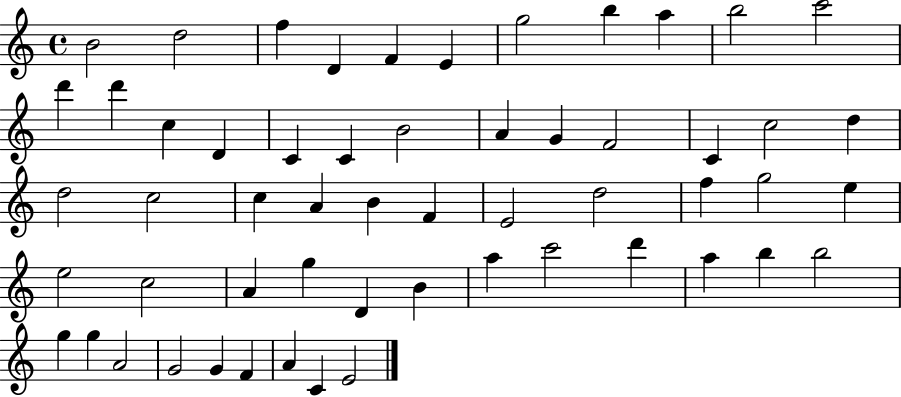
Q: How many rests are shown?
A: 0